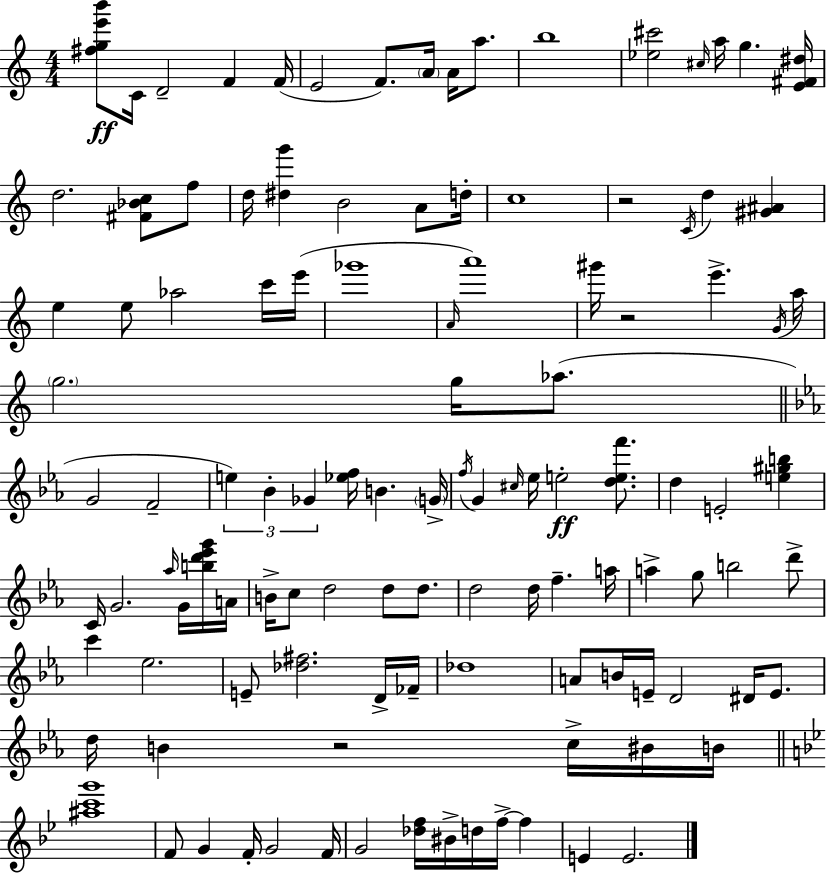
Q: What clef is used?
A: treble